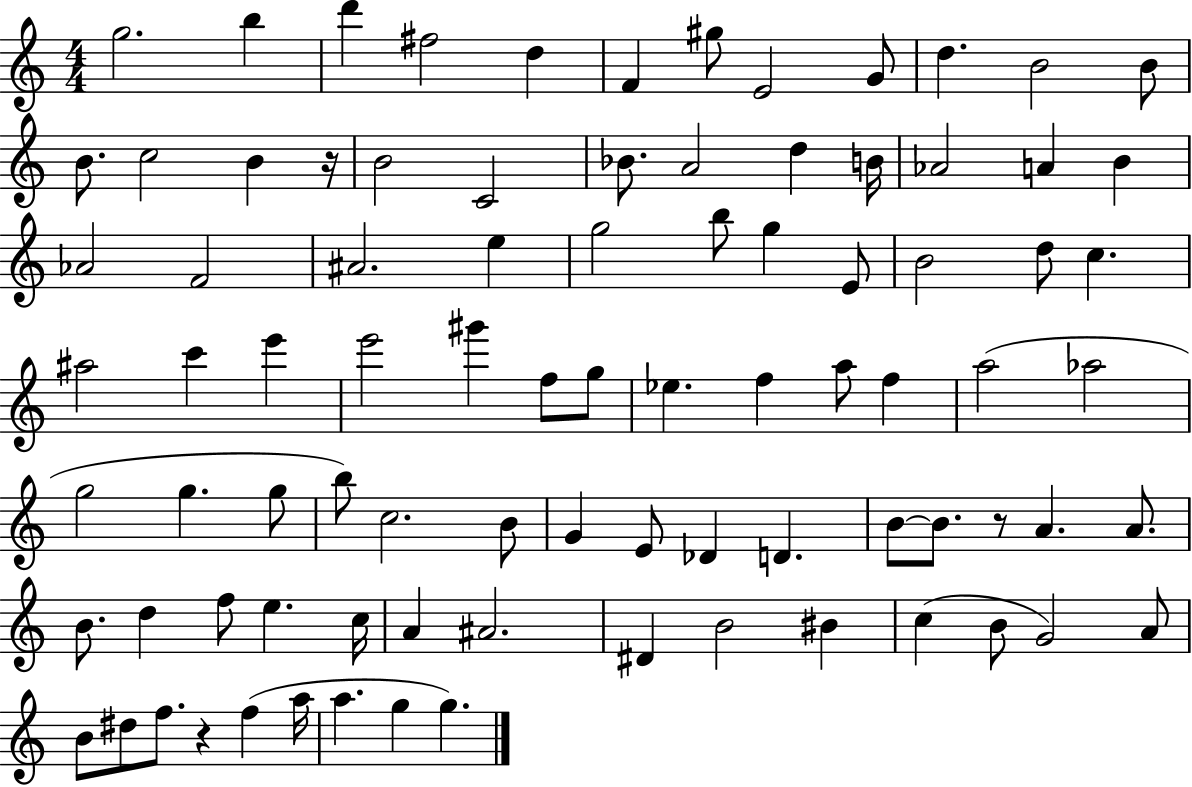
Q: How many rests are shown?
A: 3